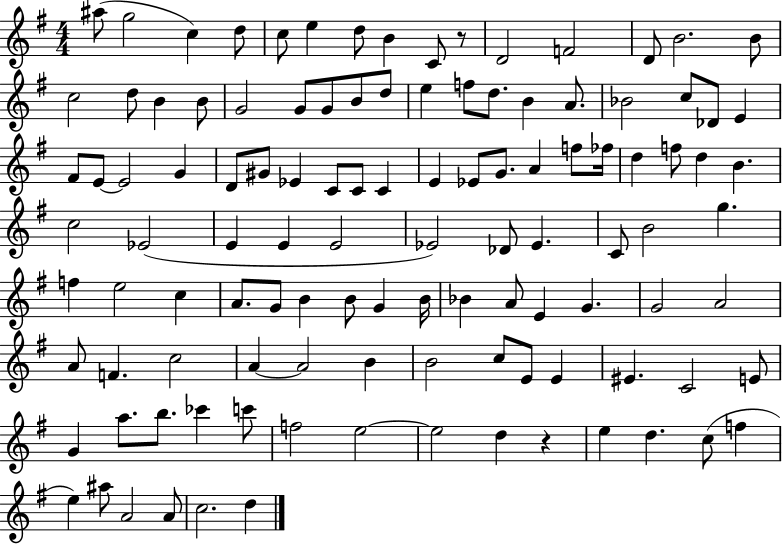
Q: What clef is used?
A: treble